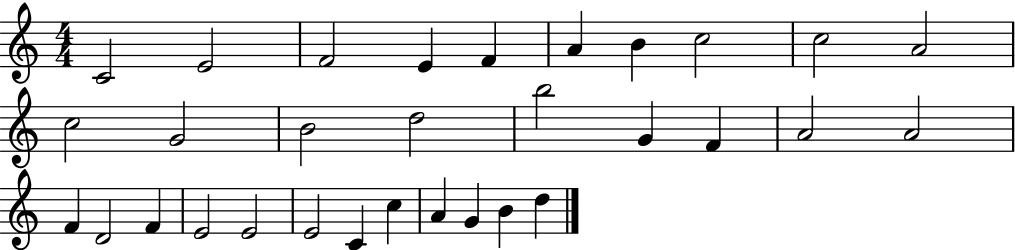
{
  \clef treble
  \numericTimeSignature
  \time 4/4
  \key c \major
  c'2 e'2 | f'2 e'4 f'4 | a'4 b'4 c''2 | c''2 a'2 | \break c''2 g'2 | b'2 d''2 | b''2 g'4 f'4 | a'2 a'2 | \break f'4 d'2 f'4 | e'2 e'2 | e'2 c'4 c''4 | a'4 g'4 b'4 d''4 | \break \bar "|."
}